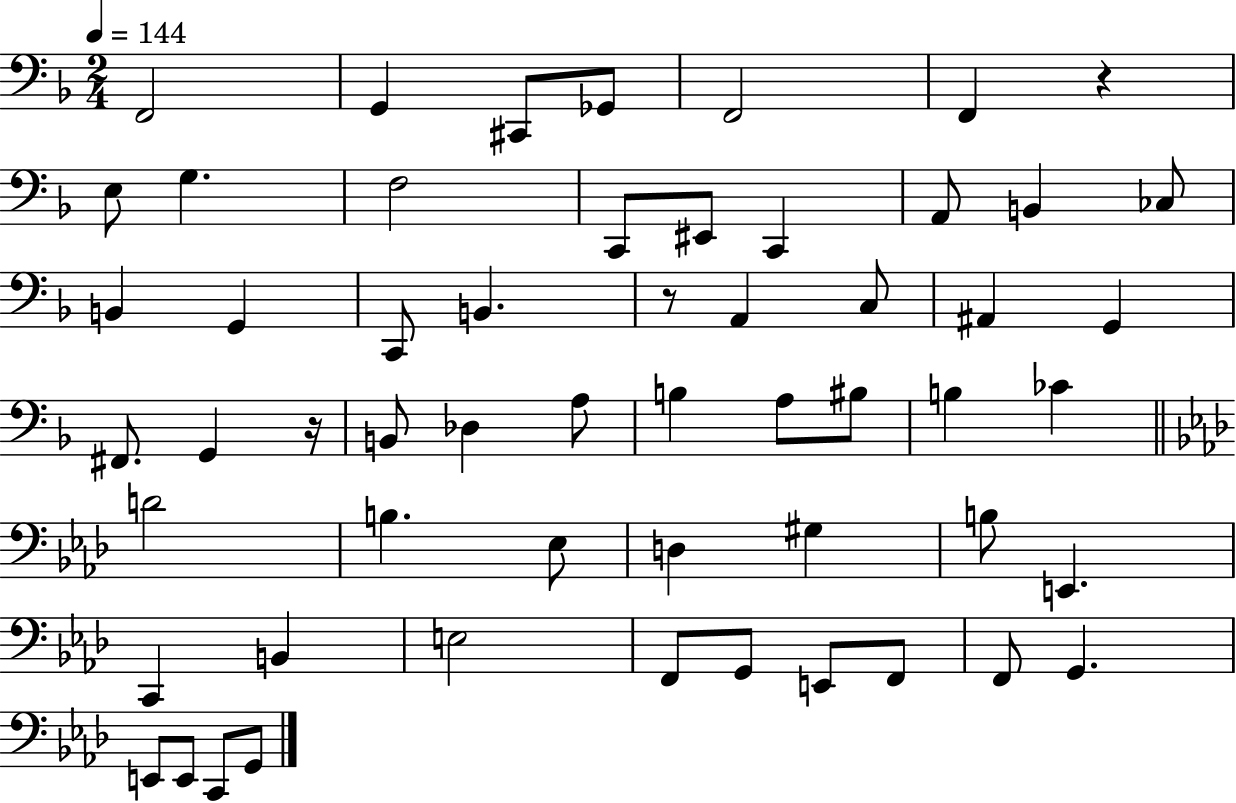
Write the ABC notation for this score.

X:1
T:
M:2/4
L:1/8
Q:1/4=144
K:F clef=bass
F,,4 | G,,2 ^C,, _G,, | F,,4 | F,,2 z2 |
E, G,3 | F,4 | C,, ^E,, C,,2 | A,, =B,,2 _C, |
=B,,2 G,,2 | C,, =B,,3 | z A,,2 C, | ^A,,2 G,,2 |
^F,,3/2 G,,2 z/2 | =B,, _D,2 A, | =B,2 A, ^B, | =B,2 _C2 ||
K:Ab clef=bass
=D4 | =B,3 E, | =D,2 ^G,2 | =B, =E,,3 |
C,,2 =B,,2 | =E,4 | F,, G,, =E,, F,, | F,, G,,3 |
=E,, =E,, C,, G,, |]